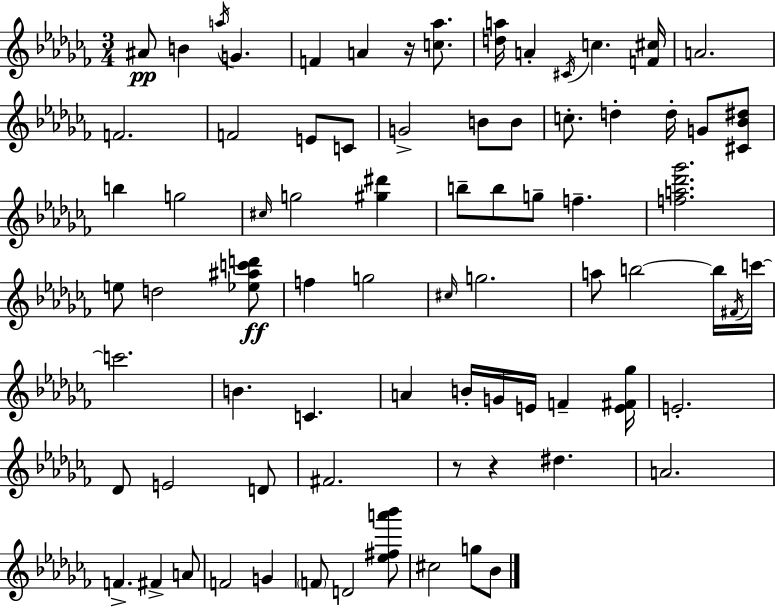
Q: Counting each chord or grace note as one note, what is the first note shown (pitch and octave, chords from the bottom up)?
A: A#4